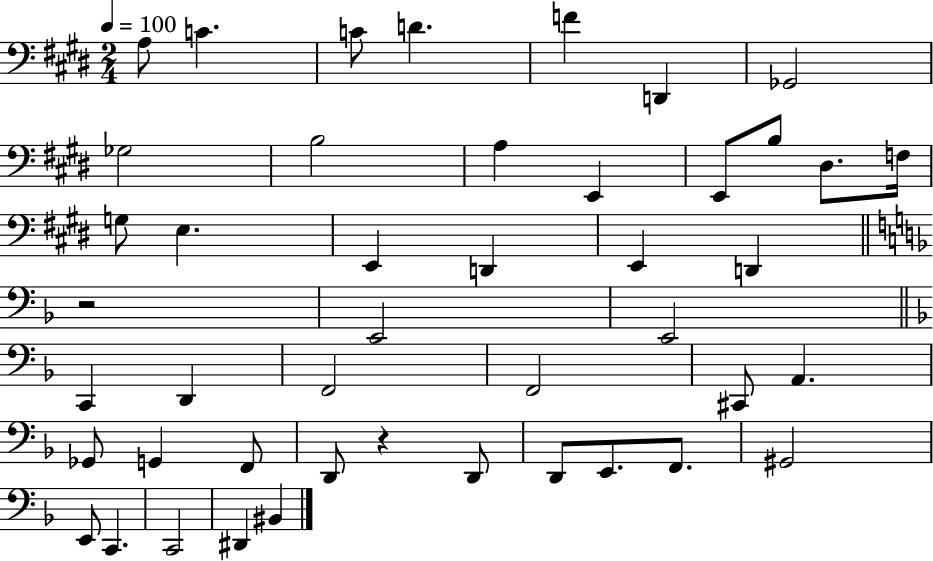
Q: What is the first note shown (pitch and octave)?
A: A3